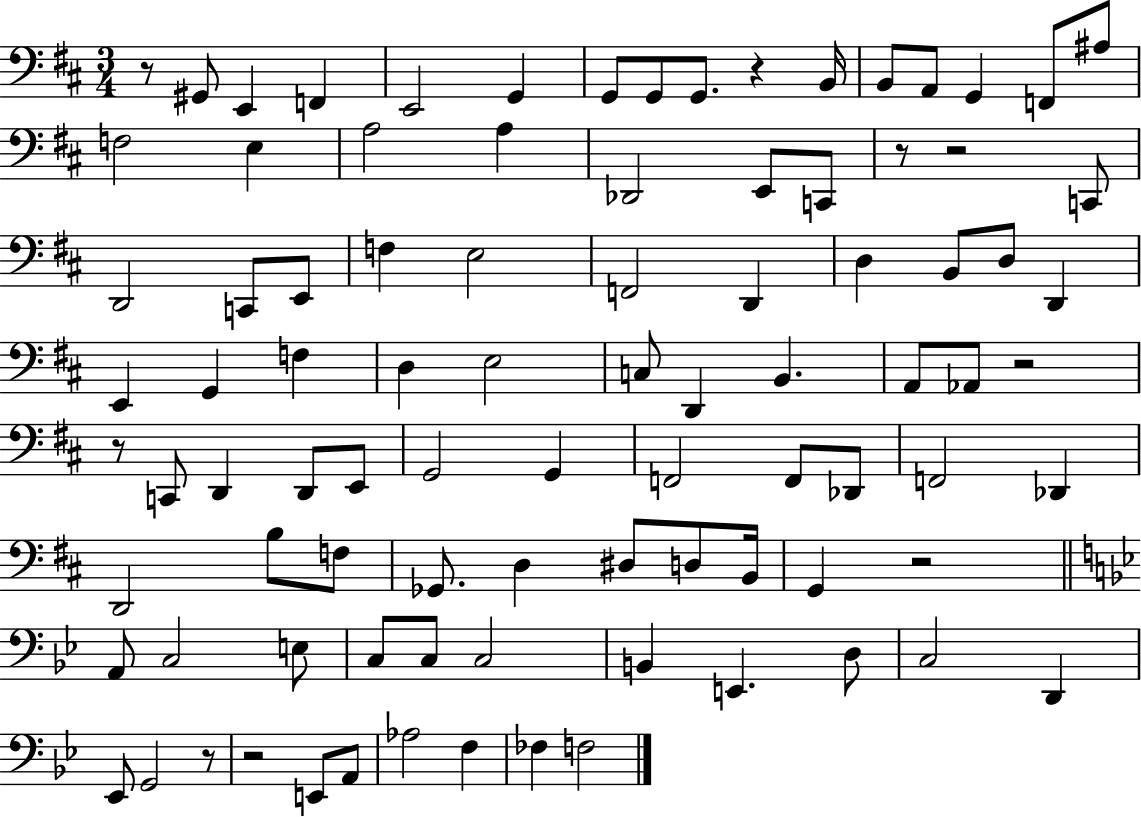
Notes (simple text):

R/e G#2/e E2/q F2/q E2/h G2/q G2/e G2/e G2/e. R/q B2/s B2/e A2/e G2/q F2/e A#3/e F3/h E3/q A3/h A3/q Db2/h E2/e C2/e R/e R/h C2/e D2/h C2/e E2/e F3/q E3/h F2/h D2/q D3/q B2/e D3/e D2/q E2/q G2/q F3/q D3/q E3/h C3/e D2/q B2/q. A2/e Ab2/e R/h R/e C2/e D2/q D2/e E2/e G2/h G2/q F2/h F2/e Db2/e F2/h Db2/q D2/h B3/e F3/e Gb2/e. D3/q D#3/e D3/e B2/s G2/q R/h A2/e C3/h E3/e C3/e C3/e C3/h B2/q E2/q. D3/e C3/h D2/q Eb2/e G2/h R/e R/h E2/e A2/e Ab3/h F3/q Fb3/q F3/h